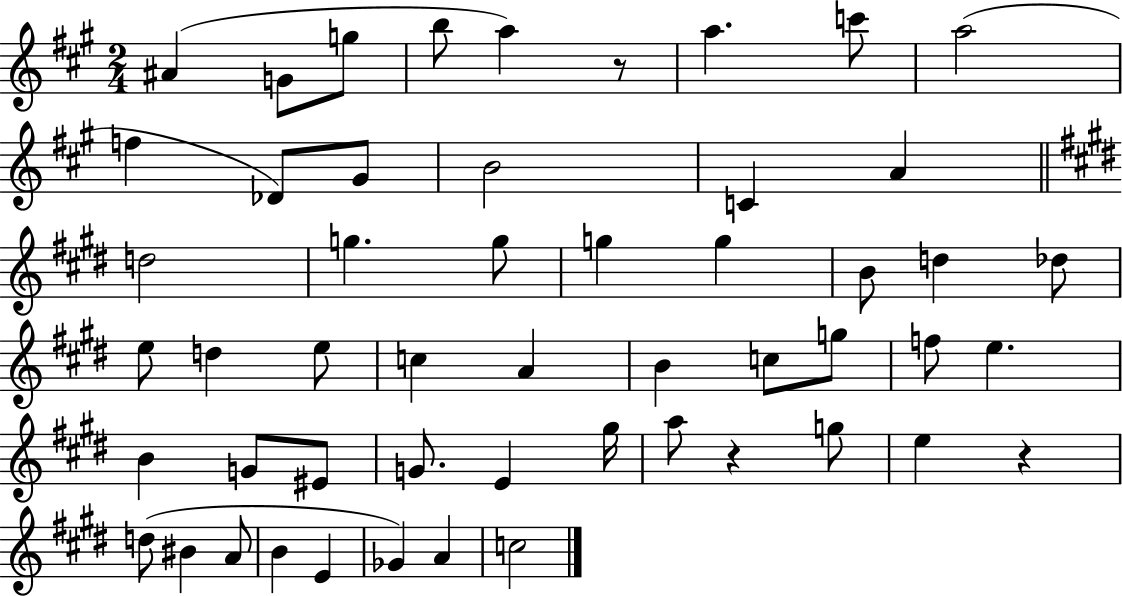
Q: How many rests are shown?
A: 3